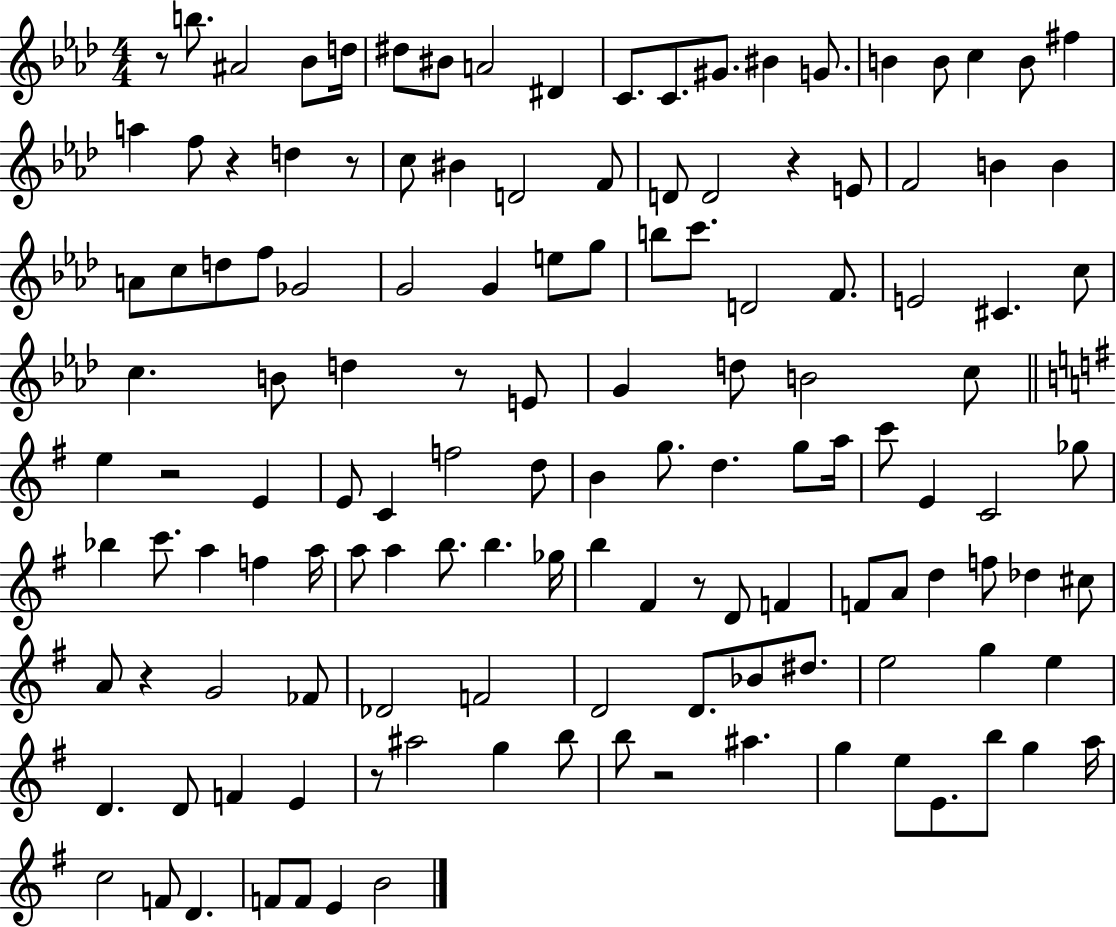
X:1
T:
M:4/4
L:1/8
K:Ab
z =b3/2 ^A4 _B =d/2 | ^d ^B =A4 ^D2 | C3/2 C3/2 ^G3/2 ^B2 =G3/2 | =B2 =B c2 =B ^f2 |
=a2 f z2 =d2 z | c ^B2 =D4 F | =D =D4 z2 =E | F4 =B2 =B2 |
=A c =d f _G4 | G4 G2 =e g | =b c'3/2 =D4 F3/2 | =E4 ^C3 =c |
c3 =B =d2 z =E | G2 =d =B4 c ||
K:G
e2 z4 E2 | E C2 =f4 d | B2 g3/2 d3 g a/2 | c' E2 C4 _g |
_b2 c'3/2 a2 =f2 a/2 | a a2 b3/2 b3 _g/2 | b2 F2 z D =F2 | =F A d2 =f _d2 ^c |
A z2 G4 _F | _D4 =F4 | D4 D3/2 _B ^d3/2 | e4 g2 e2 |
D3 D =F2 E2 | z ^a4 g2 b | b z4 ^a3 | g2 e E3/2 b g2 a/2 |
c4 =F D3 | =F =F E2 B4 |]